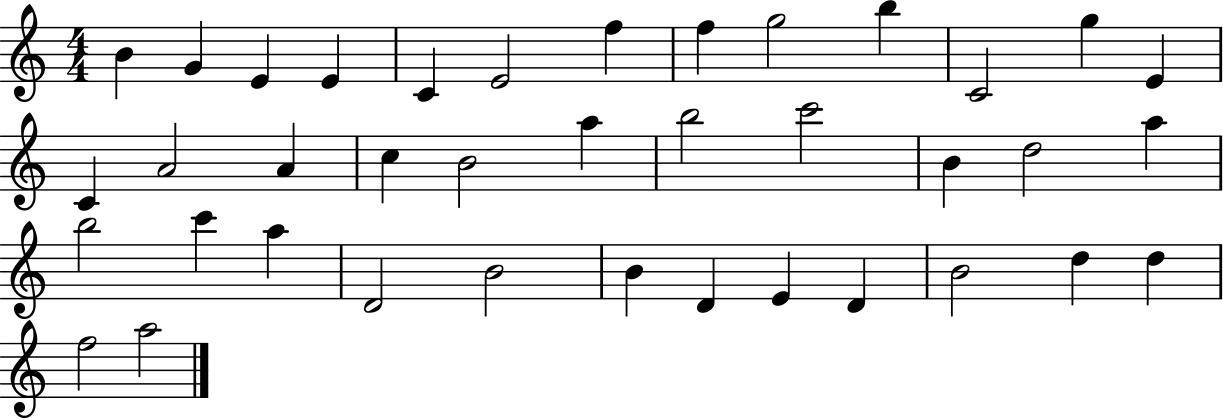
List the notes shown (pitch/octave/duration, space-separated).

B4/q G4/q E4/q E4/q C4/q E4/h F5/q F5/q G5/h B5/q C4/h G5/q E4/q C4/q A4/h A4/q C5/q B4/h A5/q B5/h C6/h B4/q D5/h A5/q B5/h C6/q A5/q D4/h B4/h B4/q D4/q E4/q D4/q B4/h D5/q D5/q F5/h A5/h